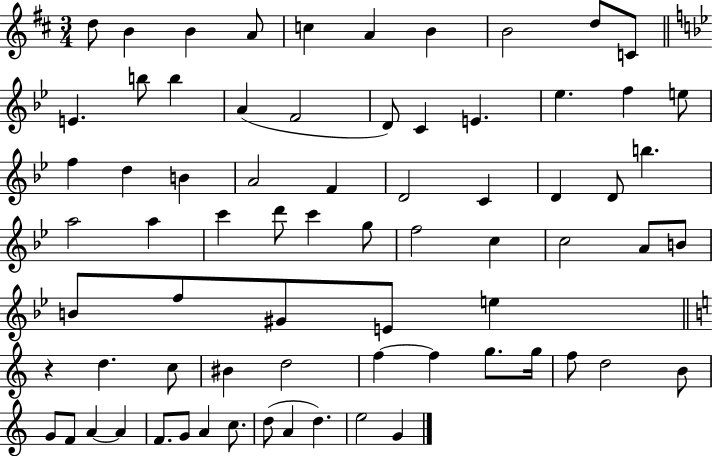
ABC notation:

X:1
T:
M:3/4
L:1/8
K:D
d B2 B2 A | =c2 A2 B2 | B4 d =C ||
K:Bb
=E3 =b =b2 | (A2 F4 | D) C2 =E3 | e3 f2 =e |
f2 d2 =B2 | A4 F2 | D4 C2 | D2 D =b3 |
a4 a2 | c'2 d' c'2 g | f4 c2 | c4 A =B |
=B f ^G =E =e2 ||
K:C
z2 d3 c | ^B2 d4 | f2- f2 g3/2 g/2 | f d4 B |
G F A2- A2 | F3/2 G A2 c3/2 | (d A2 d3) | e4 G2 |]